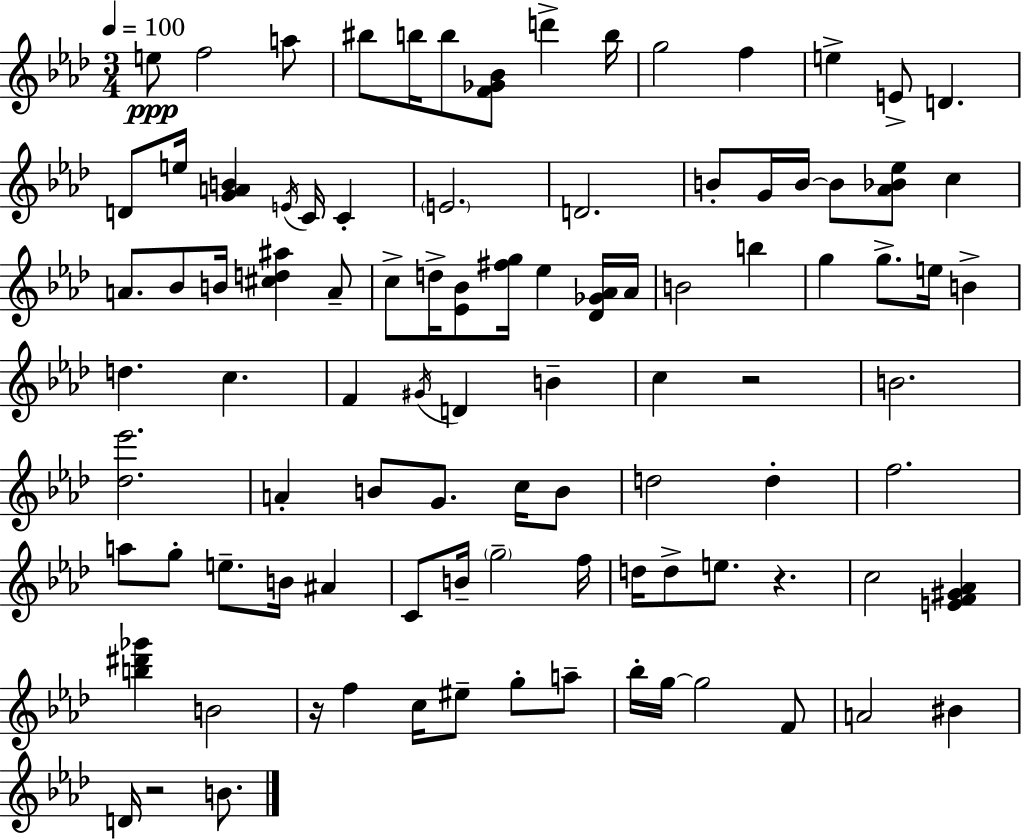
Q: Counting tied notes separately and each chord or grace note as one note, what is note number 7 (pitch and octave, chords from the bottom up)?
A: [F4,Gb4,Bb4]